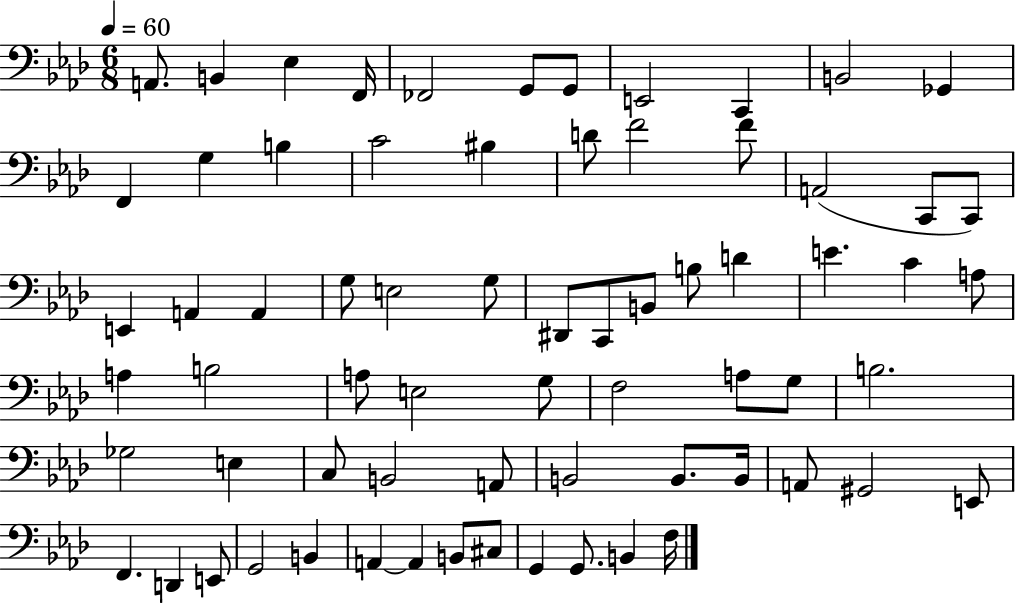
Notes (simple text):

A2/e. B2/q Eb3/q F2/s Fb2/h G2/e G2/e E2/h C2/q B2/h Gb2/q F2/q G3/q B3/q C4/h B#3/q D4/e F4/h F4/e A2/h C2/e C2/e E2/q A2/q A2/q G3/e E3/h G3/e D#2/e C2/e B2/e B3/e D4/q E4/q. C4/q A3/e A3/q B3/h A3/e E3/h G3/e F3/h A3/e G3/e B3/h. Gb3/h E3/q C3/e B2/h A2/e B2/h B2/e. B2/s A2/e G#2/h E2/e F2/q. D2/q E2/e G2/h B2/q A2/q A2/q B2/e C#3/e G2/q G2/e. B2/q F3/s